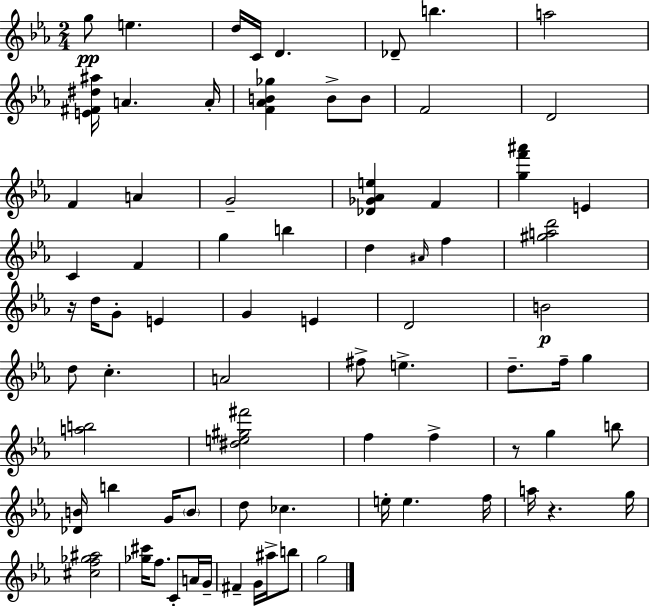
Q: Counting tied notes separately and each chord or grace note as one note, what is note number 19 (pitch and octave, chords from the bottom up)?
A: G4